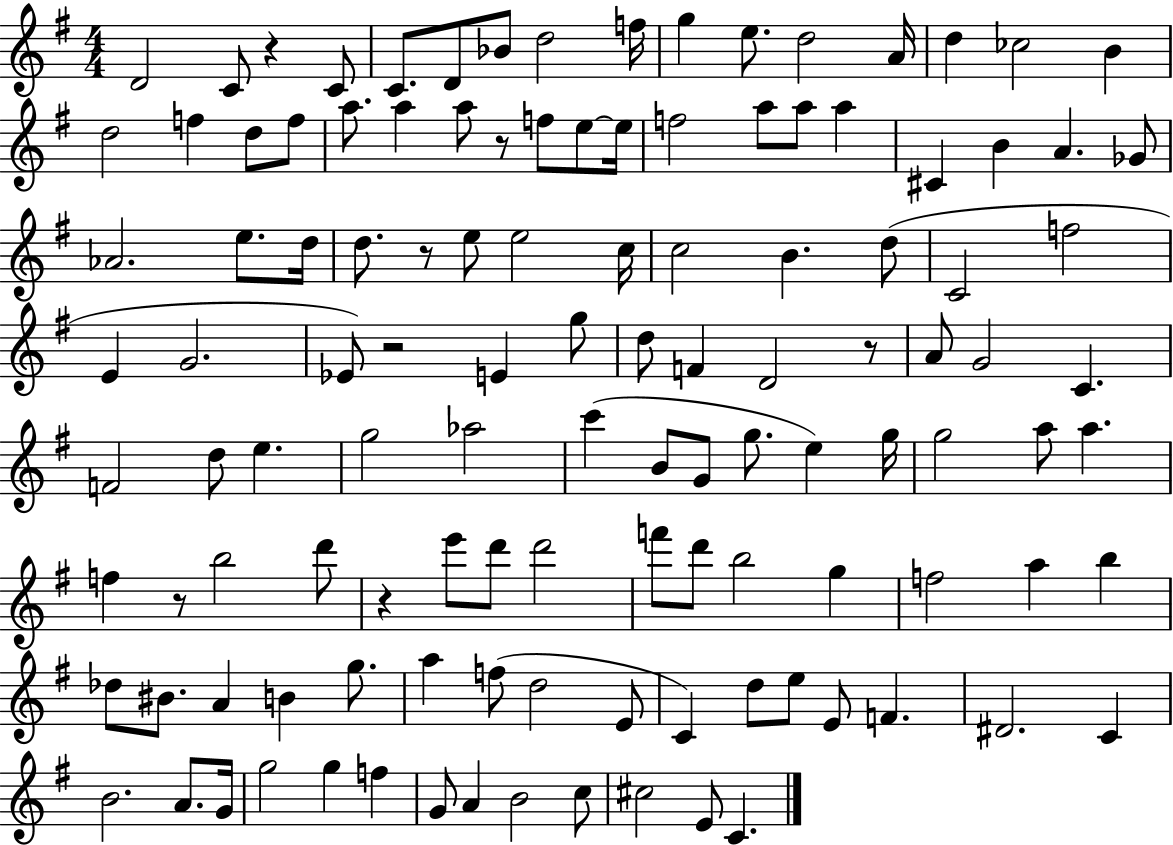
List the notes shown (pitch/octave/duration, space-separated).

D4/h C4/e R/q C4/e C4/e. D4/e Bb4/e D5/h F5/s G5/q E5/e. D5/h A4/s D5/q Cb5/h B4/q D5/h F5/q D5/e F5/e A5/e. A5/q A5/e R/e F5/e E5/e E5/s F5/h A5/e A5/e A5/q C#4/q B4/q A4/q. Gb4/e Ab4/h. E5/e. D5/s D5/e. R/e E5/e E5/h C5/s C5/h B4/q. D5/e C4/h F5/h E4/q G4/h. Eb4/e R/h E4/q G5/e D5/e F4/q D4/h R/e A4/e G4/h C4/q. F4/h D5/e E5/q. G5/h Ab5/h C6/q B4/e G4/e G5/e. E5/q G5/s G5/h A5/e A5/q. F5/q R/e B5/h D6/e R/q E6/e D6/e D6/h F6/e D6/e B5/h G5/q F5/h A5/q B5/q Db5/e B#4/e. A4/q B4/q G5/e. A5/q F5/e D5/h E4/e C4/q D5/e E5/e E4/e F4/q. D#4/h. C4/q B4/h. A4/e. G4/s G5/h G5/q F5/q G4/e A4/q B4/h C5/e C#5/h E4/e C4/q.